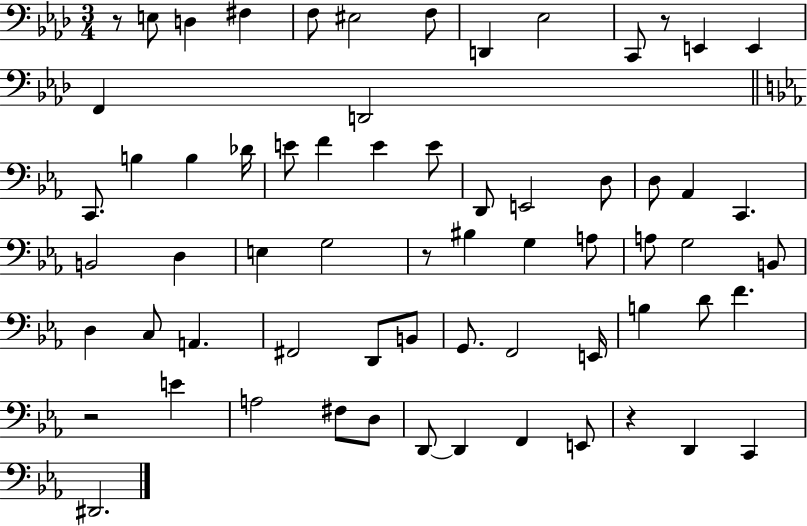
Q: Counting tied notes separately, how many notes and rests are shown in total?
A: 65